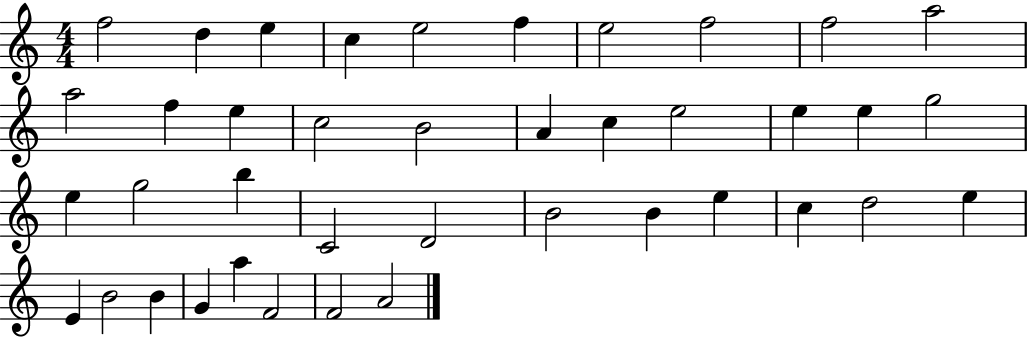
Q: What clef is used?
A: treble